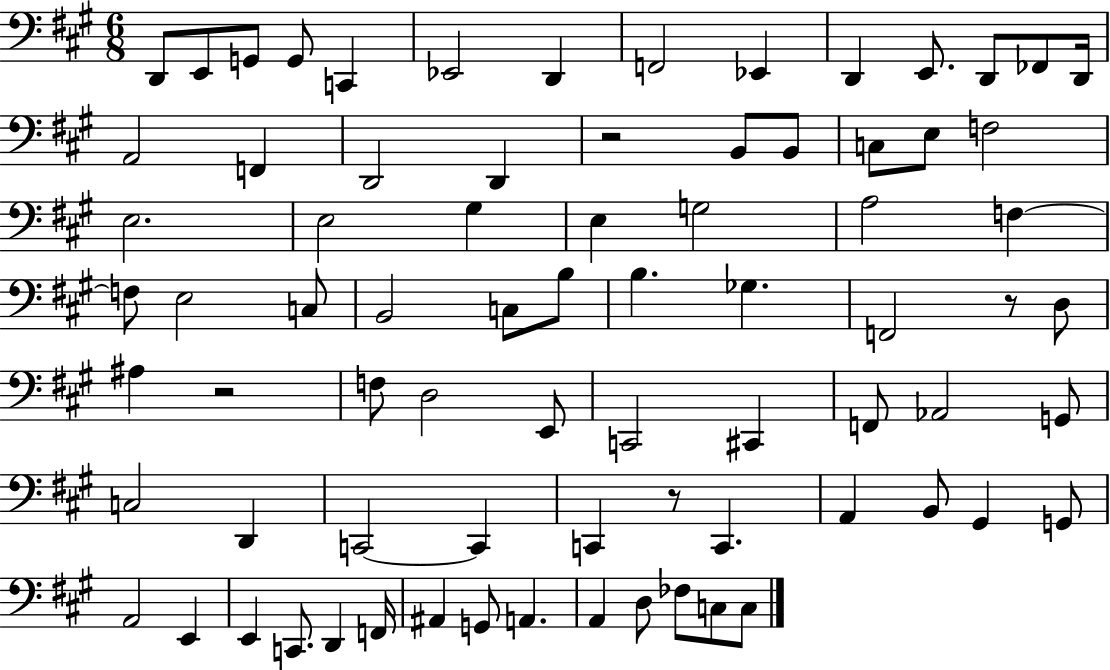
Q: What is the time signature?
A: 6/8